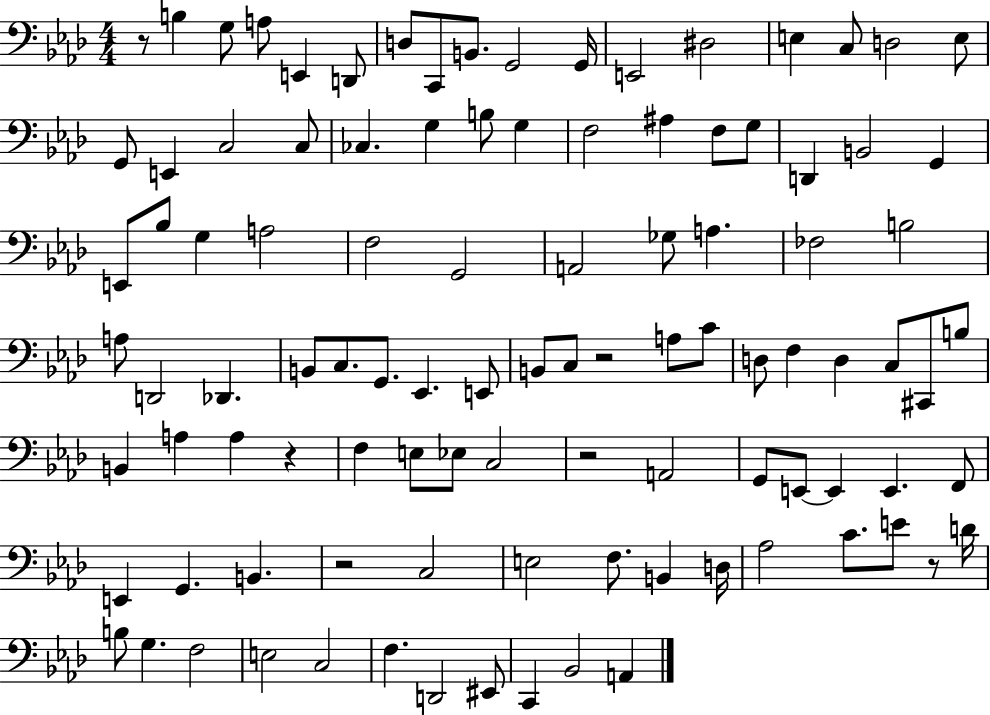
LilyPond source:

{
  \clef bass
  \numericTimeSignature
  \time 4/4
  \key aes \major
  r8 b4 g8 a8 e,4 d,8 | d8 c,8 b,8. g,2 g,16 | e,2 dis2 | e4 c8 d2 e8 | \break g,8 e,4 c2 c8 | ces4. g4 b8 g4 | f2 ais4 f8 g8 | d,4 b,2 g,4 | \break e,8 bes8 g4 a2 | f2 g,2 | a,2 ges8 a4. | fes2 b2 | \break a8 d,2 des,4. | b,8 c8. g,8. ees,4. e,8 | b,8 c8 r2 a8 c'8 | d8 f4 d4 c8 cis,8 b8 | \break b,4 a4 a4 r4 | f4 e8 ees8 c2 | r2 a,2 | g,8 e,8~ e,4 e,4. f,8 | \break e,4 g,4. b,4. | r2 c2 | e2 f8. b,4 d16 | aes2 c'8. e'8 r8 d'16 | \break b8 g4. f2 | e2 c2 | f4. d,2 eis,8 | c,4 bes,2 a,4 | \break \bar "|."
}